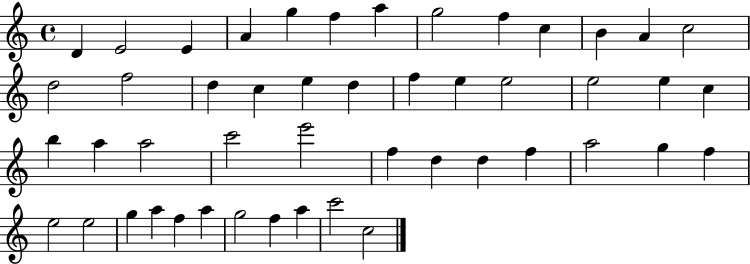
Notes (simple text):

D4/q E4/h E4/q A4/q G5/q F5/q A5/q G5/h F5/q C5/q B4/q A4/q C5/h D5/h F5/h D5/q C5/q E5/q D5/q F5/q E5/q E5/h E5/h E5/q C5/q B5/q A5/q A5/h C6/h E6/h F5/q D5/q D5/q F5/q A5/h G5/q F5/q E5/h E5/h G5/q A5/q F5/q A5/q G5/h F5/q A5/q C6/h C5/h